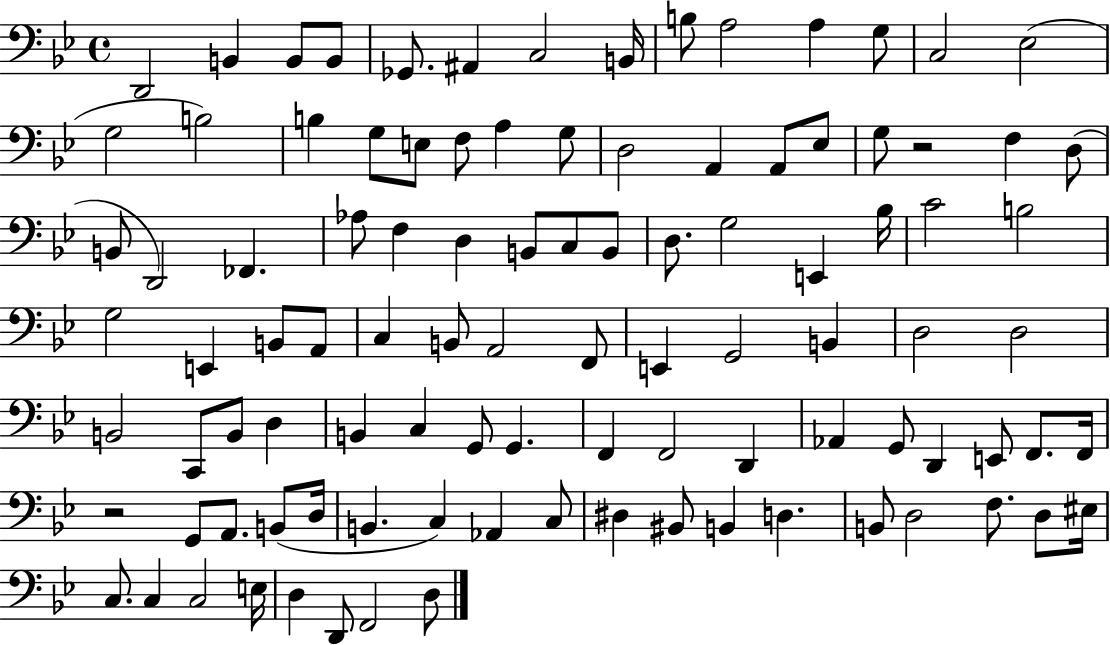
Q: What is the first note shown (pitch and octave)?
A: D2